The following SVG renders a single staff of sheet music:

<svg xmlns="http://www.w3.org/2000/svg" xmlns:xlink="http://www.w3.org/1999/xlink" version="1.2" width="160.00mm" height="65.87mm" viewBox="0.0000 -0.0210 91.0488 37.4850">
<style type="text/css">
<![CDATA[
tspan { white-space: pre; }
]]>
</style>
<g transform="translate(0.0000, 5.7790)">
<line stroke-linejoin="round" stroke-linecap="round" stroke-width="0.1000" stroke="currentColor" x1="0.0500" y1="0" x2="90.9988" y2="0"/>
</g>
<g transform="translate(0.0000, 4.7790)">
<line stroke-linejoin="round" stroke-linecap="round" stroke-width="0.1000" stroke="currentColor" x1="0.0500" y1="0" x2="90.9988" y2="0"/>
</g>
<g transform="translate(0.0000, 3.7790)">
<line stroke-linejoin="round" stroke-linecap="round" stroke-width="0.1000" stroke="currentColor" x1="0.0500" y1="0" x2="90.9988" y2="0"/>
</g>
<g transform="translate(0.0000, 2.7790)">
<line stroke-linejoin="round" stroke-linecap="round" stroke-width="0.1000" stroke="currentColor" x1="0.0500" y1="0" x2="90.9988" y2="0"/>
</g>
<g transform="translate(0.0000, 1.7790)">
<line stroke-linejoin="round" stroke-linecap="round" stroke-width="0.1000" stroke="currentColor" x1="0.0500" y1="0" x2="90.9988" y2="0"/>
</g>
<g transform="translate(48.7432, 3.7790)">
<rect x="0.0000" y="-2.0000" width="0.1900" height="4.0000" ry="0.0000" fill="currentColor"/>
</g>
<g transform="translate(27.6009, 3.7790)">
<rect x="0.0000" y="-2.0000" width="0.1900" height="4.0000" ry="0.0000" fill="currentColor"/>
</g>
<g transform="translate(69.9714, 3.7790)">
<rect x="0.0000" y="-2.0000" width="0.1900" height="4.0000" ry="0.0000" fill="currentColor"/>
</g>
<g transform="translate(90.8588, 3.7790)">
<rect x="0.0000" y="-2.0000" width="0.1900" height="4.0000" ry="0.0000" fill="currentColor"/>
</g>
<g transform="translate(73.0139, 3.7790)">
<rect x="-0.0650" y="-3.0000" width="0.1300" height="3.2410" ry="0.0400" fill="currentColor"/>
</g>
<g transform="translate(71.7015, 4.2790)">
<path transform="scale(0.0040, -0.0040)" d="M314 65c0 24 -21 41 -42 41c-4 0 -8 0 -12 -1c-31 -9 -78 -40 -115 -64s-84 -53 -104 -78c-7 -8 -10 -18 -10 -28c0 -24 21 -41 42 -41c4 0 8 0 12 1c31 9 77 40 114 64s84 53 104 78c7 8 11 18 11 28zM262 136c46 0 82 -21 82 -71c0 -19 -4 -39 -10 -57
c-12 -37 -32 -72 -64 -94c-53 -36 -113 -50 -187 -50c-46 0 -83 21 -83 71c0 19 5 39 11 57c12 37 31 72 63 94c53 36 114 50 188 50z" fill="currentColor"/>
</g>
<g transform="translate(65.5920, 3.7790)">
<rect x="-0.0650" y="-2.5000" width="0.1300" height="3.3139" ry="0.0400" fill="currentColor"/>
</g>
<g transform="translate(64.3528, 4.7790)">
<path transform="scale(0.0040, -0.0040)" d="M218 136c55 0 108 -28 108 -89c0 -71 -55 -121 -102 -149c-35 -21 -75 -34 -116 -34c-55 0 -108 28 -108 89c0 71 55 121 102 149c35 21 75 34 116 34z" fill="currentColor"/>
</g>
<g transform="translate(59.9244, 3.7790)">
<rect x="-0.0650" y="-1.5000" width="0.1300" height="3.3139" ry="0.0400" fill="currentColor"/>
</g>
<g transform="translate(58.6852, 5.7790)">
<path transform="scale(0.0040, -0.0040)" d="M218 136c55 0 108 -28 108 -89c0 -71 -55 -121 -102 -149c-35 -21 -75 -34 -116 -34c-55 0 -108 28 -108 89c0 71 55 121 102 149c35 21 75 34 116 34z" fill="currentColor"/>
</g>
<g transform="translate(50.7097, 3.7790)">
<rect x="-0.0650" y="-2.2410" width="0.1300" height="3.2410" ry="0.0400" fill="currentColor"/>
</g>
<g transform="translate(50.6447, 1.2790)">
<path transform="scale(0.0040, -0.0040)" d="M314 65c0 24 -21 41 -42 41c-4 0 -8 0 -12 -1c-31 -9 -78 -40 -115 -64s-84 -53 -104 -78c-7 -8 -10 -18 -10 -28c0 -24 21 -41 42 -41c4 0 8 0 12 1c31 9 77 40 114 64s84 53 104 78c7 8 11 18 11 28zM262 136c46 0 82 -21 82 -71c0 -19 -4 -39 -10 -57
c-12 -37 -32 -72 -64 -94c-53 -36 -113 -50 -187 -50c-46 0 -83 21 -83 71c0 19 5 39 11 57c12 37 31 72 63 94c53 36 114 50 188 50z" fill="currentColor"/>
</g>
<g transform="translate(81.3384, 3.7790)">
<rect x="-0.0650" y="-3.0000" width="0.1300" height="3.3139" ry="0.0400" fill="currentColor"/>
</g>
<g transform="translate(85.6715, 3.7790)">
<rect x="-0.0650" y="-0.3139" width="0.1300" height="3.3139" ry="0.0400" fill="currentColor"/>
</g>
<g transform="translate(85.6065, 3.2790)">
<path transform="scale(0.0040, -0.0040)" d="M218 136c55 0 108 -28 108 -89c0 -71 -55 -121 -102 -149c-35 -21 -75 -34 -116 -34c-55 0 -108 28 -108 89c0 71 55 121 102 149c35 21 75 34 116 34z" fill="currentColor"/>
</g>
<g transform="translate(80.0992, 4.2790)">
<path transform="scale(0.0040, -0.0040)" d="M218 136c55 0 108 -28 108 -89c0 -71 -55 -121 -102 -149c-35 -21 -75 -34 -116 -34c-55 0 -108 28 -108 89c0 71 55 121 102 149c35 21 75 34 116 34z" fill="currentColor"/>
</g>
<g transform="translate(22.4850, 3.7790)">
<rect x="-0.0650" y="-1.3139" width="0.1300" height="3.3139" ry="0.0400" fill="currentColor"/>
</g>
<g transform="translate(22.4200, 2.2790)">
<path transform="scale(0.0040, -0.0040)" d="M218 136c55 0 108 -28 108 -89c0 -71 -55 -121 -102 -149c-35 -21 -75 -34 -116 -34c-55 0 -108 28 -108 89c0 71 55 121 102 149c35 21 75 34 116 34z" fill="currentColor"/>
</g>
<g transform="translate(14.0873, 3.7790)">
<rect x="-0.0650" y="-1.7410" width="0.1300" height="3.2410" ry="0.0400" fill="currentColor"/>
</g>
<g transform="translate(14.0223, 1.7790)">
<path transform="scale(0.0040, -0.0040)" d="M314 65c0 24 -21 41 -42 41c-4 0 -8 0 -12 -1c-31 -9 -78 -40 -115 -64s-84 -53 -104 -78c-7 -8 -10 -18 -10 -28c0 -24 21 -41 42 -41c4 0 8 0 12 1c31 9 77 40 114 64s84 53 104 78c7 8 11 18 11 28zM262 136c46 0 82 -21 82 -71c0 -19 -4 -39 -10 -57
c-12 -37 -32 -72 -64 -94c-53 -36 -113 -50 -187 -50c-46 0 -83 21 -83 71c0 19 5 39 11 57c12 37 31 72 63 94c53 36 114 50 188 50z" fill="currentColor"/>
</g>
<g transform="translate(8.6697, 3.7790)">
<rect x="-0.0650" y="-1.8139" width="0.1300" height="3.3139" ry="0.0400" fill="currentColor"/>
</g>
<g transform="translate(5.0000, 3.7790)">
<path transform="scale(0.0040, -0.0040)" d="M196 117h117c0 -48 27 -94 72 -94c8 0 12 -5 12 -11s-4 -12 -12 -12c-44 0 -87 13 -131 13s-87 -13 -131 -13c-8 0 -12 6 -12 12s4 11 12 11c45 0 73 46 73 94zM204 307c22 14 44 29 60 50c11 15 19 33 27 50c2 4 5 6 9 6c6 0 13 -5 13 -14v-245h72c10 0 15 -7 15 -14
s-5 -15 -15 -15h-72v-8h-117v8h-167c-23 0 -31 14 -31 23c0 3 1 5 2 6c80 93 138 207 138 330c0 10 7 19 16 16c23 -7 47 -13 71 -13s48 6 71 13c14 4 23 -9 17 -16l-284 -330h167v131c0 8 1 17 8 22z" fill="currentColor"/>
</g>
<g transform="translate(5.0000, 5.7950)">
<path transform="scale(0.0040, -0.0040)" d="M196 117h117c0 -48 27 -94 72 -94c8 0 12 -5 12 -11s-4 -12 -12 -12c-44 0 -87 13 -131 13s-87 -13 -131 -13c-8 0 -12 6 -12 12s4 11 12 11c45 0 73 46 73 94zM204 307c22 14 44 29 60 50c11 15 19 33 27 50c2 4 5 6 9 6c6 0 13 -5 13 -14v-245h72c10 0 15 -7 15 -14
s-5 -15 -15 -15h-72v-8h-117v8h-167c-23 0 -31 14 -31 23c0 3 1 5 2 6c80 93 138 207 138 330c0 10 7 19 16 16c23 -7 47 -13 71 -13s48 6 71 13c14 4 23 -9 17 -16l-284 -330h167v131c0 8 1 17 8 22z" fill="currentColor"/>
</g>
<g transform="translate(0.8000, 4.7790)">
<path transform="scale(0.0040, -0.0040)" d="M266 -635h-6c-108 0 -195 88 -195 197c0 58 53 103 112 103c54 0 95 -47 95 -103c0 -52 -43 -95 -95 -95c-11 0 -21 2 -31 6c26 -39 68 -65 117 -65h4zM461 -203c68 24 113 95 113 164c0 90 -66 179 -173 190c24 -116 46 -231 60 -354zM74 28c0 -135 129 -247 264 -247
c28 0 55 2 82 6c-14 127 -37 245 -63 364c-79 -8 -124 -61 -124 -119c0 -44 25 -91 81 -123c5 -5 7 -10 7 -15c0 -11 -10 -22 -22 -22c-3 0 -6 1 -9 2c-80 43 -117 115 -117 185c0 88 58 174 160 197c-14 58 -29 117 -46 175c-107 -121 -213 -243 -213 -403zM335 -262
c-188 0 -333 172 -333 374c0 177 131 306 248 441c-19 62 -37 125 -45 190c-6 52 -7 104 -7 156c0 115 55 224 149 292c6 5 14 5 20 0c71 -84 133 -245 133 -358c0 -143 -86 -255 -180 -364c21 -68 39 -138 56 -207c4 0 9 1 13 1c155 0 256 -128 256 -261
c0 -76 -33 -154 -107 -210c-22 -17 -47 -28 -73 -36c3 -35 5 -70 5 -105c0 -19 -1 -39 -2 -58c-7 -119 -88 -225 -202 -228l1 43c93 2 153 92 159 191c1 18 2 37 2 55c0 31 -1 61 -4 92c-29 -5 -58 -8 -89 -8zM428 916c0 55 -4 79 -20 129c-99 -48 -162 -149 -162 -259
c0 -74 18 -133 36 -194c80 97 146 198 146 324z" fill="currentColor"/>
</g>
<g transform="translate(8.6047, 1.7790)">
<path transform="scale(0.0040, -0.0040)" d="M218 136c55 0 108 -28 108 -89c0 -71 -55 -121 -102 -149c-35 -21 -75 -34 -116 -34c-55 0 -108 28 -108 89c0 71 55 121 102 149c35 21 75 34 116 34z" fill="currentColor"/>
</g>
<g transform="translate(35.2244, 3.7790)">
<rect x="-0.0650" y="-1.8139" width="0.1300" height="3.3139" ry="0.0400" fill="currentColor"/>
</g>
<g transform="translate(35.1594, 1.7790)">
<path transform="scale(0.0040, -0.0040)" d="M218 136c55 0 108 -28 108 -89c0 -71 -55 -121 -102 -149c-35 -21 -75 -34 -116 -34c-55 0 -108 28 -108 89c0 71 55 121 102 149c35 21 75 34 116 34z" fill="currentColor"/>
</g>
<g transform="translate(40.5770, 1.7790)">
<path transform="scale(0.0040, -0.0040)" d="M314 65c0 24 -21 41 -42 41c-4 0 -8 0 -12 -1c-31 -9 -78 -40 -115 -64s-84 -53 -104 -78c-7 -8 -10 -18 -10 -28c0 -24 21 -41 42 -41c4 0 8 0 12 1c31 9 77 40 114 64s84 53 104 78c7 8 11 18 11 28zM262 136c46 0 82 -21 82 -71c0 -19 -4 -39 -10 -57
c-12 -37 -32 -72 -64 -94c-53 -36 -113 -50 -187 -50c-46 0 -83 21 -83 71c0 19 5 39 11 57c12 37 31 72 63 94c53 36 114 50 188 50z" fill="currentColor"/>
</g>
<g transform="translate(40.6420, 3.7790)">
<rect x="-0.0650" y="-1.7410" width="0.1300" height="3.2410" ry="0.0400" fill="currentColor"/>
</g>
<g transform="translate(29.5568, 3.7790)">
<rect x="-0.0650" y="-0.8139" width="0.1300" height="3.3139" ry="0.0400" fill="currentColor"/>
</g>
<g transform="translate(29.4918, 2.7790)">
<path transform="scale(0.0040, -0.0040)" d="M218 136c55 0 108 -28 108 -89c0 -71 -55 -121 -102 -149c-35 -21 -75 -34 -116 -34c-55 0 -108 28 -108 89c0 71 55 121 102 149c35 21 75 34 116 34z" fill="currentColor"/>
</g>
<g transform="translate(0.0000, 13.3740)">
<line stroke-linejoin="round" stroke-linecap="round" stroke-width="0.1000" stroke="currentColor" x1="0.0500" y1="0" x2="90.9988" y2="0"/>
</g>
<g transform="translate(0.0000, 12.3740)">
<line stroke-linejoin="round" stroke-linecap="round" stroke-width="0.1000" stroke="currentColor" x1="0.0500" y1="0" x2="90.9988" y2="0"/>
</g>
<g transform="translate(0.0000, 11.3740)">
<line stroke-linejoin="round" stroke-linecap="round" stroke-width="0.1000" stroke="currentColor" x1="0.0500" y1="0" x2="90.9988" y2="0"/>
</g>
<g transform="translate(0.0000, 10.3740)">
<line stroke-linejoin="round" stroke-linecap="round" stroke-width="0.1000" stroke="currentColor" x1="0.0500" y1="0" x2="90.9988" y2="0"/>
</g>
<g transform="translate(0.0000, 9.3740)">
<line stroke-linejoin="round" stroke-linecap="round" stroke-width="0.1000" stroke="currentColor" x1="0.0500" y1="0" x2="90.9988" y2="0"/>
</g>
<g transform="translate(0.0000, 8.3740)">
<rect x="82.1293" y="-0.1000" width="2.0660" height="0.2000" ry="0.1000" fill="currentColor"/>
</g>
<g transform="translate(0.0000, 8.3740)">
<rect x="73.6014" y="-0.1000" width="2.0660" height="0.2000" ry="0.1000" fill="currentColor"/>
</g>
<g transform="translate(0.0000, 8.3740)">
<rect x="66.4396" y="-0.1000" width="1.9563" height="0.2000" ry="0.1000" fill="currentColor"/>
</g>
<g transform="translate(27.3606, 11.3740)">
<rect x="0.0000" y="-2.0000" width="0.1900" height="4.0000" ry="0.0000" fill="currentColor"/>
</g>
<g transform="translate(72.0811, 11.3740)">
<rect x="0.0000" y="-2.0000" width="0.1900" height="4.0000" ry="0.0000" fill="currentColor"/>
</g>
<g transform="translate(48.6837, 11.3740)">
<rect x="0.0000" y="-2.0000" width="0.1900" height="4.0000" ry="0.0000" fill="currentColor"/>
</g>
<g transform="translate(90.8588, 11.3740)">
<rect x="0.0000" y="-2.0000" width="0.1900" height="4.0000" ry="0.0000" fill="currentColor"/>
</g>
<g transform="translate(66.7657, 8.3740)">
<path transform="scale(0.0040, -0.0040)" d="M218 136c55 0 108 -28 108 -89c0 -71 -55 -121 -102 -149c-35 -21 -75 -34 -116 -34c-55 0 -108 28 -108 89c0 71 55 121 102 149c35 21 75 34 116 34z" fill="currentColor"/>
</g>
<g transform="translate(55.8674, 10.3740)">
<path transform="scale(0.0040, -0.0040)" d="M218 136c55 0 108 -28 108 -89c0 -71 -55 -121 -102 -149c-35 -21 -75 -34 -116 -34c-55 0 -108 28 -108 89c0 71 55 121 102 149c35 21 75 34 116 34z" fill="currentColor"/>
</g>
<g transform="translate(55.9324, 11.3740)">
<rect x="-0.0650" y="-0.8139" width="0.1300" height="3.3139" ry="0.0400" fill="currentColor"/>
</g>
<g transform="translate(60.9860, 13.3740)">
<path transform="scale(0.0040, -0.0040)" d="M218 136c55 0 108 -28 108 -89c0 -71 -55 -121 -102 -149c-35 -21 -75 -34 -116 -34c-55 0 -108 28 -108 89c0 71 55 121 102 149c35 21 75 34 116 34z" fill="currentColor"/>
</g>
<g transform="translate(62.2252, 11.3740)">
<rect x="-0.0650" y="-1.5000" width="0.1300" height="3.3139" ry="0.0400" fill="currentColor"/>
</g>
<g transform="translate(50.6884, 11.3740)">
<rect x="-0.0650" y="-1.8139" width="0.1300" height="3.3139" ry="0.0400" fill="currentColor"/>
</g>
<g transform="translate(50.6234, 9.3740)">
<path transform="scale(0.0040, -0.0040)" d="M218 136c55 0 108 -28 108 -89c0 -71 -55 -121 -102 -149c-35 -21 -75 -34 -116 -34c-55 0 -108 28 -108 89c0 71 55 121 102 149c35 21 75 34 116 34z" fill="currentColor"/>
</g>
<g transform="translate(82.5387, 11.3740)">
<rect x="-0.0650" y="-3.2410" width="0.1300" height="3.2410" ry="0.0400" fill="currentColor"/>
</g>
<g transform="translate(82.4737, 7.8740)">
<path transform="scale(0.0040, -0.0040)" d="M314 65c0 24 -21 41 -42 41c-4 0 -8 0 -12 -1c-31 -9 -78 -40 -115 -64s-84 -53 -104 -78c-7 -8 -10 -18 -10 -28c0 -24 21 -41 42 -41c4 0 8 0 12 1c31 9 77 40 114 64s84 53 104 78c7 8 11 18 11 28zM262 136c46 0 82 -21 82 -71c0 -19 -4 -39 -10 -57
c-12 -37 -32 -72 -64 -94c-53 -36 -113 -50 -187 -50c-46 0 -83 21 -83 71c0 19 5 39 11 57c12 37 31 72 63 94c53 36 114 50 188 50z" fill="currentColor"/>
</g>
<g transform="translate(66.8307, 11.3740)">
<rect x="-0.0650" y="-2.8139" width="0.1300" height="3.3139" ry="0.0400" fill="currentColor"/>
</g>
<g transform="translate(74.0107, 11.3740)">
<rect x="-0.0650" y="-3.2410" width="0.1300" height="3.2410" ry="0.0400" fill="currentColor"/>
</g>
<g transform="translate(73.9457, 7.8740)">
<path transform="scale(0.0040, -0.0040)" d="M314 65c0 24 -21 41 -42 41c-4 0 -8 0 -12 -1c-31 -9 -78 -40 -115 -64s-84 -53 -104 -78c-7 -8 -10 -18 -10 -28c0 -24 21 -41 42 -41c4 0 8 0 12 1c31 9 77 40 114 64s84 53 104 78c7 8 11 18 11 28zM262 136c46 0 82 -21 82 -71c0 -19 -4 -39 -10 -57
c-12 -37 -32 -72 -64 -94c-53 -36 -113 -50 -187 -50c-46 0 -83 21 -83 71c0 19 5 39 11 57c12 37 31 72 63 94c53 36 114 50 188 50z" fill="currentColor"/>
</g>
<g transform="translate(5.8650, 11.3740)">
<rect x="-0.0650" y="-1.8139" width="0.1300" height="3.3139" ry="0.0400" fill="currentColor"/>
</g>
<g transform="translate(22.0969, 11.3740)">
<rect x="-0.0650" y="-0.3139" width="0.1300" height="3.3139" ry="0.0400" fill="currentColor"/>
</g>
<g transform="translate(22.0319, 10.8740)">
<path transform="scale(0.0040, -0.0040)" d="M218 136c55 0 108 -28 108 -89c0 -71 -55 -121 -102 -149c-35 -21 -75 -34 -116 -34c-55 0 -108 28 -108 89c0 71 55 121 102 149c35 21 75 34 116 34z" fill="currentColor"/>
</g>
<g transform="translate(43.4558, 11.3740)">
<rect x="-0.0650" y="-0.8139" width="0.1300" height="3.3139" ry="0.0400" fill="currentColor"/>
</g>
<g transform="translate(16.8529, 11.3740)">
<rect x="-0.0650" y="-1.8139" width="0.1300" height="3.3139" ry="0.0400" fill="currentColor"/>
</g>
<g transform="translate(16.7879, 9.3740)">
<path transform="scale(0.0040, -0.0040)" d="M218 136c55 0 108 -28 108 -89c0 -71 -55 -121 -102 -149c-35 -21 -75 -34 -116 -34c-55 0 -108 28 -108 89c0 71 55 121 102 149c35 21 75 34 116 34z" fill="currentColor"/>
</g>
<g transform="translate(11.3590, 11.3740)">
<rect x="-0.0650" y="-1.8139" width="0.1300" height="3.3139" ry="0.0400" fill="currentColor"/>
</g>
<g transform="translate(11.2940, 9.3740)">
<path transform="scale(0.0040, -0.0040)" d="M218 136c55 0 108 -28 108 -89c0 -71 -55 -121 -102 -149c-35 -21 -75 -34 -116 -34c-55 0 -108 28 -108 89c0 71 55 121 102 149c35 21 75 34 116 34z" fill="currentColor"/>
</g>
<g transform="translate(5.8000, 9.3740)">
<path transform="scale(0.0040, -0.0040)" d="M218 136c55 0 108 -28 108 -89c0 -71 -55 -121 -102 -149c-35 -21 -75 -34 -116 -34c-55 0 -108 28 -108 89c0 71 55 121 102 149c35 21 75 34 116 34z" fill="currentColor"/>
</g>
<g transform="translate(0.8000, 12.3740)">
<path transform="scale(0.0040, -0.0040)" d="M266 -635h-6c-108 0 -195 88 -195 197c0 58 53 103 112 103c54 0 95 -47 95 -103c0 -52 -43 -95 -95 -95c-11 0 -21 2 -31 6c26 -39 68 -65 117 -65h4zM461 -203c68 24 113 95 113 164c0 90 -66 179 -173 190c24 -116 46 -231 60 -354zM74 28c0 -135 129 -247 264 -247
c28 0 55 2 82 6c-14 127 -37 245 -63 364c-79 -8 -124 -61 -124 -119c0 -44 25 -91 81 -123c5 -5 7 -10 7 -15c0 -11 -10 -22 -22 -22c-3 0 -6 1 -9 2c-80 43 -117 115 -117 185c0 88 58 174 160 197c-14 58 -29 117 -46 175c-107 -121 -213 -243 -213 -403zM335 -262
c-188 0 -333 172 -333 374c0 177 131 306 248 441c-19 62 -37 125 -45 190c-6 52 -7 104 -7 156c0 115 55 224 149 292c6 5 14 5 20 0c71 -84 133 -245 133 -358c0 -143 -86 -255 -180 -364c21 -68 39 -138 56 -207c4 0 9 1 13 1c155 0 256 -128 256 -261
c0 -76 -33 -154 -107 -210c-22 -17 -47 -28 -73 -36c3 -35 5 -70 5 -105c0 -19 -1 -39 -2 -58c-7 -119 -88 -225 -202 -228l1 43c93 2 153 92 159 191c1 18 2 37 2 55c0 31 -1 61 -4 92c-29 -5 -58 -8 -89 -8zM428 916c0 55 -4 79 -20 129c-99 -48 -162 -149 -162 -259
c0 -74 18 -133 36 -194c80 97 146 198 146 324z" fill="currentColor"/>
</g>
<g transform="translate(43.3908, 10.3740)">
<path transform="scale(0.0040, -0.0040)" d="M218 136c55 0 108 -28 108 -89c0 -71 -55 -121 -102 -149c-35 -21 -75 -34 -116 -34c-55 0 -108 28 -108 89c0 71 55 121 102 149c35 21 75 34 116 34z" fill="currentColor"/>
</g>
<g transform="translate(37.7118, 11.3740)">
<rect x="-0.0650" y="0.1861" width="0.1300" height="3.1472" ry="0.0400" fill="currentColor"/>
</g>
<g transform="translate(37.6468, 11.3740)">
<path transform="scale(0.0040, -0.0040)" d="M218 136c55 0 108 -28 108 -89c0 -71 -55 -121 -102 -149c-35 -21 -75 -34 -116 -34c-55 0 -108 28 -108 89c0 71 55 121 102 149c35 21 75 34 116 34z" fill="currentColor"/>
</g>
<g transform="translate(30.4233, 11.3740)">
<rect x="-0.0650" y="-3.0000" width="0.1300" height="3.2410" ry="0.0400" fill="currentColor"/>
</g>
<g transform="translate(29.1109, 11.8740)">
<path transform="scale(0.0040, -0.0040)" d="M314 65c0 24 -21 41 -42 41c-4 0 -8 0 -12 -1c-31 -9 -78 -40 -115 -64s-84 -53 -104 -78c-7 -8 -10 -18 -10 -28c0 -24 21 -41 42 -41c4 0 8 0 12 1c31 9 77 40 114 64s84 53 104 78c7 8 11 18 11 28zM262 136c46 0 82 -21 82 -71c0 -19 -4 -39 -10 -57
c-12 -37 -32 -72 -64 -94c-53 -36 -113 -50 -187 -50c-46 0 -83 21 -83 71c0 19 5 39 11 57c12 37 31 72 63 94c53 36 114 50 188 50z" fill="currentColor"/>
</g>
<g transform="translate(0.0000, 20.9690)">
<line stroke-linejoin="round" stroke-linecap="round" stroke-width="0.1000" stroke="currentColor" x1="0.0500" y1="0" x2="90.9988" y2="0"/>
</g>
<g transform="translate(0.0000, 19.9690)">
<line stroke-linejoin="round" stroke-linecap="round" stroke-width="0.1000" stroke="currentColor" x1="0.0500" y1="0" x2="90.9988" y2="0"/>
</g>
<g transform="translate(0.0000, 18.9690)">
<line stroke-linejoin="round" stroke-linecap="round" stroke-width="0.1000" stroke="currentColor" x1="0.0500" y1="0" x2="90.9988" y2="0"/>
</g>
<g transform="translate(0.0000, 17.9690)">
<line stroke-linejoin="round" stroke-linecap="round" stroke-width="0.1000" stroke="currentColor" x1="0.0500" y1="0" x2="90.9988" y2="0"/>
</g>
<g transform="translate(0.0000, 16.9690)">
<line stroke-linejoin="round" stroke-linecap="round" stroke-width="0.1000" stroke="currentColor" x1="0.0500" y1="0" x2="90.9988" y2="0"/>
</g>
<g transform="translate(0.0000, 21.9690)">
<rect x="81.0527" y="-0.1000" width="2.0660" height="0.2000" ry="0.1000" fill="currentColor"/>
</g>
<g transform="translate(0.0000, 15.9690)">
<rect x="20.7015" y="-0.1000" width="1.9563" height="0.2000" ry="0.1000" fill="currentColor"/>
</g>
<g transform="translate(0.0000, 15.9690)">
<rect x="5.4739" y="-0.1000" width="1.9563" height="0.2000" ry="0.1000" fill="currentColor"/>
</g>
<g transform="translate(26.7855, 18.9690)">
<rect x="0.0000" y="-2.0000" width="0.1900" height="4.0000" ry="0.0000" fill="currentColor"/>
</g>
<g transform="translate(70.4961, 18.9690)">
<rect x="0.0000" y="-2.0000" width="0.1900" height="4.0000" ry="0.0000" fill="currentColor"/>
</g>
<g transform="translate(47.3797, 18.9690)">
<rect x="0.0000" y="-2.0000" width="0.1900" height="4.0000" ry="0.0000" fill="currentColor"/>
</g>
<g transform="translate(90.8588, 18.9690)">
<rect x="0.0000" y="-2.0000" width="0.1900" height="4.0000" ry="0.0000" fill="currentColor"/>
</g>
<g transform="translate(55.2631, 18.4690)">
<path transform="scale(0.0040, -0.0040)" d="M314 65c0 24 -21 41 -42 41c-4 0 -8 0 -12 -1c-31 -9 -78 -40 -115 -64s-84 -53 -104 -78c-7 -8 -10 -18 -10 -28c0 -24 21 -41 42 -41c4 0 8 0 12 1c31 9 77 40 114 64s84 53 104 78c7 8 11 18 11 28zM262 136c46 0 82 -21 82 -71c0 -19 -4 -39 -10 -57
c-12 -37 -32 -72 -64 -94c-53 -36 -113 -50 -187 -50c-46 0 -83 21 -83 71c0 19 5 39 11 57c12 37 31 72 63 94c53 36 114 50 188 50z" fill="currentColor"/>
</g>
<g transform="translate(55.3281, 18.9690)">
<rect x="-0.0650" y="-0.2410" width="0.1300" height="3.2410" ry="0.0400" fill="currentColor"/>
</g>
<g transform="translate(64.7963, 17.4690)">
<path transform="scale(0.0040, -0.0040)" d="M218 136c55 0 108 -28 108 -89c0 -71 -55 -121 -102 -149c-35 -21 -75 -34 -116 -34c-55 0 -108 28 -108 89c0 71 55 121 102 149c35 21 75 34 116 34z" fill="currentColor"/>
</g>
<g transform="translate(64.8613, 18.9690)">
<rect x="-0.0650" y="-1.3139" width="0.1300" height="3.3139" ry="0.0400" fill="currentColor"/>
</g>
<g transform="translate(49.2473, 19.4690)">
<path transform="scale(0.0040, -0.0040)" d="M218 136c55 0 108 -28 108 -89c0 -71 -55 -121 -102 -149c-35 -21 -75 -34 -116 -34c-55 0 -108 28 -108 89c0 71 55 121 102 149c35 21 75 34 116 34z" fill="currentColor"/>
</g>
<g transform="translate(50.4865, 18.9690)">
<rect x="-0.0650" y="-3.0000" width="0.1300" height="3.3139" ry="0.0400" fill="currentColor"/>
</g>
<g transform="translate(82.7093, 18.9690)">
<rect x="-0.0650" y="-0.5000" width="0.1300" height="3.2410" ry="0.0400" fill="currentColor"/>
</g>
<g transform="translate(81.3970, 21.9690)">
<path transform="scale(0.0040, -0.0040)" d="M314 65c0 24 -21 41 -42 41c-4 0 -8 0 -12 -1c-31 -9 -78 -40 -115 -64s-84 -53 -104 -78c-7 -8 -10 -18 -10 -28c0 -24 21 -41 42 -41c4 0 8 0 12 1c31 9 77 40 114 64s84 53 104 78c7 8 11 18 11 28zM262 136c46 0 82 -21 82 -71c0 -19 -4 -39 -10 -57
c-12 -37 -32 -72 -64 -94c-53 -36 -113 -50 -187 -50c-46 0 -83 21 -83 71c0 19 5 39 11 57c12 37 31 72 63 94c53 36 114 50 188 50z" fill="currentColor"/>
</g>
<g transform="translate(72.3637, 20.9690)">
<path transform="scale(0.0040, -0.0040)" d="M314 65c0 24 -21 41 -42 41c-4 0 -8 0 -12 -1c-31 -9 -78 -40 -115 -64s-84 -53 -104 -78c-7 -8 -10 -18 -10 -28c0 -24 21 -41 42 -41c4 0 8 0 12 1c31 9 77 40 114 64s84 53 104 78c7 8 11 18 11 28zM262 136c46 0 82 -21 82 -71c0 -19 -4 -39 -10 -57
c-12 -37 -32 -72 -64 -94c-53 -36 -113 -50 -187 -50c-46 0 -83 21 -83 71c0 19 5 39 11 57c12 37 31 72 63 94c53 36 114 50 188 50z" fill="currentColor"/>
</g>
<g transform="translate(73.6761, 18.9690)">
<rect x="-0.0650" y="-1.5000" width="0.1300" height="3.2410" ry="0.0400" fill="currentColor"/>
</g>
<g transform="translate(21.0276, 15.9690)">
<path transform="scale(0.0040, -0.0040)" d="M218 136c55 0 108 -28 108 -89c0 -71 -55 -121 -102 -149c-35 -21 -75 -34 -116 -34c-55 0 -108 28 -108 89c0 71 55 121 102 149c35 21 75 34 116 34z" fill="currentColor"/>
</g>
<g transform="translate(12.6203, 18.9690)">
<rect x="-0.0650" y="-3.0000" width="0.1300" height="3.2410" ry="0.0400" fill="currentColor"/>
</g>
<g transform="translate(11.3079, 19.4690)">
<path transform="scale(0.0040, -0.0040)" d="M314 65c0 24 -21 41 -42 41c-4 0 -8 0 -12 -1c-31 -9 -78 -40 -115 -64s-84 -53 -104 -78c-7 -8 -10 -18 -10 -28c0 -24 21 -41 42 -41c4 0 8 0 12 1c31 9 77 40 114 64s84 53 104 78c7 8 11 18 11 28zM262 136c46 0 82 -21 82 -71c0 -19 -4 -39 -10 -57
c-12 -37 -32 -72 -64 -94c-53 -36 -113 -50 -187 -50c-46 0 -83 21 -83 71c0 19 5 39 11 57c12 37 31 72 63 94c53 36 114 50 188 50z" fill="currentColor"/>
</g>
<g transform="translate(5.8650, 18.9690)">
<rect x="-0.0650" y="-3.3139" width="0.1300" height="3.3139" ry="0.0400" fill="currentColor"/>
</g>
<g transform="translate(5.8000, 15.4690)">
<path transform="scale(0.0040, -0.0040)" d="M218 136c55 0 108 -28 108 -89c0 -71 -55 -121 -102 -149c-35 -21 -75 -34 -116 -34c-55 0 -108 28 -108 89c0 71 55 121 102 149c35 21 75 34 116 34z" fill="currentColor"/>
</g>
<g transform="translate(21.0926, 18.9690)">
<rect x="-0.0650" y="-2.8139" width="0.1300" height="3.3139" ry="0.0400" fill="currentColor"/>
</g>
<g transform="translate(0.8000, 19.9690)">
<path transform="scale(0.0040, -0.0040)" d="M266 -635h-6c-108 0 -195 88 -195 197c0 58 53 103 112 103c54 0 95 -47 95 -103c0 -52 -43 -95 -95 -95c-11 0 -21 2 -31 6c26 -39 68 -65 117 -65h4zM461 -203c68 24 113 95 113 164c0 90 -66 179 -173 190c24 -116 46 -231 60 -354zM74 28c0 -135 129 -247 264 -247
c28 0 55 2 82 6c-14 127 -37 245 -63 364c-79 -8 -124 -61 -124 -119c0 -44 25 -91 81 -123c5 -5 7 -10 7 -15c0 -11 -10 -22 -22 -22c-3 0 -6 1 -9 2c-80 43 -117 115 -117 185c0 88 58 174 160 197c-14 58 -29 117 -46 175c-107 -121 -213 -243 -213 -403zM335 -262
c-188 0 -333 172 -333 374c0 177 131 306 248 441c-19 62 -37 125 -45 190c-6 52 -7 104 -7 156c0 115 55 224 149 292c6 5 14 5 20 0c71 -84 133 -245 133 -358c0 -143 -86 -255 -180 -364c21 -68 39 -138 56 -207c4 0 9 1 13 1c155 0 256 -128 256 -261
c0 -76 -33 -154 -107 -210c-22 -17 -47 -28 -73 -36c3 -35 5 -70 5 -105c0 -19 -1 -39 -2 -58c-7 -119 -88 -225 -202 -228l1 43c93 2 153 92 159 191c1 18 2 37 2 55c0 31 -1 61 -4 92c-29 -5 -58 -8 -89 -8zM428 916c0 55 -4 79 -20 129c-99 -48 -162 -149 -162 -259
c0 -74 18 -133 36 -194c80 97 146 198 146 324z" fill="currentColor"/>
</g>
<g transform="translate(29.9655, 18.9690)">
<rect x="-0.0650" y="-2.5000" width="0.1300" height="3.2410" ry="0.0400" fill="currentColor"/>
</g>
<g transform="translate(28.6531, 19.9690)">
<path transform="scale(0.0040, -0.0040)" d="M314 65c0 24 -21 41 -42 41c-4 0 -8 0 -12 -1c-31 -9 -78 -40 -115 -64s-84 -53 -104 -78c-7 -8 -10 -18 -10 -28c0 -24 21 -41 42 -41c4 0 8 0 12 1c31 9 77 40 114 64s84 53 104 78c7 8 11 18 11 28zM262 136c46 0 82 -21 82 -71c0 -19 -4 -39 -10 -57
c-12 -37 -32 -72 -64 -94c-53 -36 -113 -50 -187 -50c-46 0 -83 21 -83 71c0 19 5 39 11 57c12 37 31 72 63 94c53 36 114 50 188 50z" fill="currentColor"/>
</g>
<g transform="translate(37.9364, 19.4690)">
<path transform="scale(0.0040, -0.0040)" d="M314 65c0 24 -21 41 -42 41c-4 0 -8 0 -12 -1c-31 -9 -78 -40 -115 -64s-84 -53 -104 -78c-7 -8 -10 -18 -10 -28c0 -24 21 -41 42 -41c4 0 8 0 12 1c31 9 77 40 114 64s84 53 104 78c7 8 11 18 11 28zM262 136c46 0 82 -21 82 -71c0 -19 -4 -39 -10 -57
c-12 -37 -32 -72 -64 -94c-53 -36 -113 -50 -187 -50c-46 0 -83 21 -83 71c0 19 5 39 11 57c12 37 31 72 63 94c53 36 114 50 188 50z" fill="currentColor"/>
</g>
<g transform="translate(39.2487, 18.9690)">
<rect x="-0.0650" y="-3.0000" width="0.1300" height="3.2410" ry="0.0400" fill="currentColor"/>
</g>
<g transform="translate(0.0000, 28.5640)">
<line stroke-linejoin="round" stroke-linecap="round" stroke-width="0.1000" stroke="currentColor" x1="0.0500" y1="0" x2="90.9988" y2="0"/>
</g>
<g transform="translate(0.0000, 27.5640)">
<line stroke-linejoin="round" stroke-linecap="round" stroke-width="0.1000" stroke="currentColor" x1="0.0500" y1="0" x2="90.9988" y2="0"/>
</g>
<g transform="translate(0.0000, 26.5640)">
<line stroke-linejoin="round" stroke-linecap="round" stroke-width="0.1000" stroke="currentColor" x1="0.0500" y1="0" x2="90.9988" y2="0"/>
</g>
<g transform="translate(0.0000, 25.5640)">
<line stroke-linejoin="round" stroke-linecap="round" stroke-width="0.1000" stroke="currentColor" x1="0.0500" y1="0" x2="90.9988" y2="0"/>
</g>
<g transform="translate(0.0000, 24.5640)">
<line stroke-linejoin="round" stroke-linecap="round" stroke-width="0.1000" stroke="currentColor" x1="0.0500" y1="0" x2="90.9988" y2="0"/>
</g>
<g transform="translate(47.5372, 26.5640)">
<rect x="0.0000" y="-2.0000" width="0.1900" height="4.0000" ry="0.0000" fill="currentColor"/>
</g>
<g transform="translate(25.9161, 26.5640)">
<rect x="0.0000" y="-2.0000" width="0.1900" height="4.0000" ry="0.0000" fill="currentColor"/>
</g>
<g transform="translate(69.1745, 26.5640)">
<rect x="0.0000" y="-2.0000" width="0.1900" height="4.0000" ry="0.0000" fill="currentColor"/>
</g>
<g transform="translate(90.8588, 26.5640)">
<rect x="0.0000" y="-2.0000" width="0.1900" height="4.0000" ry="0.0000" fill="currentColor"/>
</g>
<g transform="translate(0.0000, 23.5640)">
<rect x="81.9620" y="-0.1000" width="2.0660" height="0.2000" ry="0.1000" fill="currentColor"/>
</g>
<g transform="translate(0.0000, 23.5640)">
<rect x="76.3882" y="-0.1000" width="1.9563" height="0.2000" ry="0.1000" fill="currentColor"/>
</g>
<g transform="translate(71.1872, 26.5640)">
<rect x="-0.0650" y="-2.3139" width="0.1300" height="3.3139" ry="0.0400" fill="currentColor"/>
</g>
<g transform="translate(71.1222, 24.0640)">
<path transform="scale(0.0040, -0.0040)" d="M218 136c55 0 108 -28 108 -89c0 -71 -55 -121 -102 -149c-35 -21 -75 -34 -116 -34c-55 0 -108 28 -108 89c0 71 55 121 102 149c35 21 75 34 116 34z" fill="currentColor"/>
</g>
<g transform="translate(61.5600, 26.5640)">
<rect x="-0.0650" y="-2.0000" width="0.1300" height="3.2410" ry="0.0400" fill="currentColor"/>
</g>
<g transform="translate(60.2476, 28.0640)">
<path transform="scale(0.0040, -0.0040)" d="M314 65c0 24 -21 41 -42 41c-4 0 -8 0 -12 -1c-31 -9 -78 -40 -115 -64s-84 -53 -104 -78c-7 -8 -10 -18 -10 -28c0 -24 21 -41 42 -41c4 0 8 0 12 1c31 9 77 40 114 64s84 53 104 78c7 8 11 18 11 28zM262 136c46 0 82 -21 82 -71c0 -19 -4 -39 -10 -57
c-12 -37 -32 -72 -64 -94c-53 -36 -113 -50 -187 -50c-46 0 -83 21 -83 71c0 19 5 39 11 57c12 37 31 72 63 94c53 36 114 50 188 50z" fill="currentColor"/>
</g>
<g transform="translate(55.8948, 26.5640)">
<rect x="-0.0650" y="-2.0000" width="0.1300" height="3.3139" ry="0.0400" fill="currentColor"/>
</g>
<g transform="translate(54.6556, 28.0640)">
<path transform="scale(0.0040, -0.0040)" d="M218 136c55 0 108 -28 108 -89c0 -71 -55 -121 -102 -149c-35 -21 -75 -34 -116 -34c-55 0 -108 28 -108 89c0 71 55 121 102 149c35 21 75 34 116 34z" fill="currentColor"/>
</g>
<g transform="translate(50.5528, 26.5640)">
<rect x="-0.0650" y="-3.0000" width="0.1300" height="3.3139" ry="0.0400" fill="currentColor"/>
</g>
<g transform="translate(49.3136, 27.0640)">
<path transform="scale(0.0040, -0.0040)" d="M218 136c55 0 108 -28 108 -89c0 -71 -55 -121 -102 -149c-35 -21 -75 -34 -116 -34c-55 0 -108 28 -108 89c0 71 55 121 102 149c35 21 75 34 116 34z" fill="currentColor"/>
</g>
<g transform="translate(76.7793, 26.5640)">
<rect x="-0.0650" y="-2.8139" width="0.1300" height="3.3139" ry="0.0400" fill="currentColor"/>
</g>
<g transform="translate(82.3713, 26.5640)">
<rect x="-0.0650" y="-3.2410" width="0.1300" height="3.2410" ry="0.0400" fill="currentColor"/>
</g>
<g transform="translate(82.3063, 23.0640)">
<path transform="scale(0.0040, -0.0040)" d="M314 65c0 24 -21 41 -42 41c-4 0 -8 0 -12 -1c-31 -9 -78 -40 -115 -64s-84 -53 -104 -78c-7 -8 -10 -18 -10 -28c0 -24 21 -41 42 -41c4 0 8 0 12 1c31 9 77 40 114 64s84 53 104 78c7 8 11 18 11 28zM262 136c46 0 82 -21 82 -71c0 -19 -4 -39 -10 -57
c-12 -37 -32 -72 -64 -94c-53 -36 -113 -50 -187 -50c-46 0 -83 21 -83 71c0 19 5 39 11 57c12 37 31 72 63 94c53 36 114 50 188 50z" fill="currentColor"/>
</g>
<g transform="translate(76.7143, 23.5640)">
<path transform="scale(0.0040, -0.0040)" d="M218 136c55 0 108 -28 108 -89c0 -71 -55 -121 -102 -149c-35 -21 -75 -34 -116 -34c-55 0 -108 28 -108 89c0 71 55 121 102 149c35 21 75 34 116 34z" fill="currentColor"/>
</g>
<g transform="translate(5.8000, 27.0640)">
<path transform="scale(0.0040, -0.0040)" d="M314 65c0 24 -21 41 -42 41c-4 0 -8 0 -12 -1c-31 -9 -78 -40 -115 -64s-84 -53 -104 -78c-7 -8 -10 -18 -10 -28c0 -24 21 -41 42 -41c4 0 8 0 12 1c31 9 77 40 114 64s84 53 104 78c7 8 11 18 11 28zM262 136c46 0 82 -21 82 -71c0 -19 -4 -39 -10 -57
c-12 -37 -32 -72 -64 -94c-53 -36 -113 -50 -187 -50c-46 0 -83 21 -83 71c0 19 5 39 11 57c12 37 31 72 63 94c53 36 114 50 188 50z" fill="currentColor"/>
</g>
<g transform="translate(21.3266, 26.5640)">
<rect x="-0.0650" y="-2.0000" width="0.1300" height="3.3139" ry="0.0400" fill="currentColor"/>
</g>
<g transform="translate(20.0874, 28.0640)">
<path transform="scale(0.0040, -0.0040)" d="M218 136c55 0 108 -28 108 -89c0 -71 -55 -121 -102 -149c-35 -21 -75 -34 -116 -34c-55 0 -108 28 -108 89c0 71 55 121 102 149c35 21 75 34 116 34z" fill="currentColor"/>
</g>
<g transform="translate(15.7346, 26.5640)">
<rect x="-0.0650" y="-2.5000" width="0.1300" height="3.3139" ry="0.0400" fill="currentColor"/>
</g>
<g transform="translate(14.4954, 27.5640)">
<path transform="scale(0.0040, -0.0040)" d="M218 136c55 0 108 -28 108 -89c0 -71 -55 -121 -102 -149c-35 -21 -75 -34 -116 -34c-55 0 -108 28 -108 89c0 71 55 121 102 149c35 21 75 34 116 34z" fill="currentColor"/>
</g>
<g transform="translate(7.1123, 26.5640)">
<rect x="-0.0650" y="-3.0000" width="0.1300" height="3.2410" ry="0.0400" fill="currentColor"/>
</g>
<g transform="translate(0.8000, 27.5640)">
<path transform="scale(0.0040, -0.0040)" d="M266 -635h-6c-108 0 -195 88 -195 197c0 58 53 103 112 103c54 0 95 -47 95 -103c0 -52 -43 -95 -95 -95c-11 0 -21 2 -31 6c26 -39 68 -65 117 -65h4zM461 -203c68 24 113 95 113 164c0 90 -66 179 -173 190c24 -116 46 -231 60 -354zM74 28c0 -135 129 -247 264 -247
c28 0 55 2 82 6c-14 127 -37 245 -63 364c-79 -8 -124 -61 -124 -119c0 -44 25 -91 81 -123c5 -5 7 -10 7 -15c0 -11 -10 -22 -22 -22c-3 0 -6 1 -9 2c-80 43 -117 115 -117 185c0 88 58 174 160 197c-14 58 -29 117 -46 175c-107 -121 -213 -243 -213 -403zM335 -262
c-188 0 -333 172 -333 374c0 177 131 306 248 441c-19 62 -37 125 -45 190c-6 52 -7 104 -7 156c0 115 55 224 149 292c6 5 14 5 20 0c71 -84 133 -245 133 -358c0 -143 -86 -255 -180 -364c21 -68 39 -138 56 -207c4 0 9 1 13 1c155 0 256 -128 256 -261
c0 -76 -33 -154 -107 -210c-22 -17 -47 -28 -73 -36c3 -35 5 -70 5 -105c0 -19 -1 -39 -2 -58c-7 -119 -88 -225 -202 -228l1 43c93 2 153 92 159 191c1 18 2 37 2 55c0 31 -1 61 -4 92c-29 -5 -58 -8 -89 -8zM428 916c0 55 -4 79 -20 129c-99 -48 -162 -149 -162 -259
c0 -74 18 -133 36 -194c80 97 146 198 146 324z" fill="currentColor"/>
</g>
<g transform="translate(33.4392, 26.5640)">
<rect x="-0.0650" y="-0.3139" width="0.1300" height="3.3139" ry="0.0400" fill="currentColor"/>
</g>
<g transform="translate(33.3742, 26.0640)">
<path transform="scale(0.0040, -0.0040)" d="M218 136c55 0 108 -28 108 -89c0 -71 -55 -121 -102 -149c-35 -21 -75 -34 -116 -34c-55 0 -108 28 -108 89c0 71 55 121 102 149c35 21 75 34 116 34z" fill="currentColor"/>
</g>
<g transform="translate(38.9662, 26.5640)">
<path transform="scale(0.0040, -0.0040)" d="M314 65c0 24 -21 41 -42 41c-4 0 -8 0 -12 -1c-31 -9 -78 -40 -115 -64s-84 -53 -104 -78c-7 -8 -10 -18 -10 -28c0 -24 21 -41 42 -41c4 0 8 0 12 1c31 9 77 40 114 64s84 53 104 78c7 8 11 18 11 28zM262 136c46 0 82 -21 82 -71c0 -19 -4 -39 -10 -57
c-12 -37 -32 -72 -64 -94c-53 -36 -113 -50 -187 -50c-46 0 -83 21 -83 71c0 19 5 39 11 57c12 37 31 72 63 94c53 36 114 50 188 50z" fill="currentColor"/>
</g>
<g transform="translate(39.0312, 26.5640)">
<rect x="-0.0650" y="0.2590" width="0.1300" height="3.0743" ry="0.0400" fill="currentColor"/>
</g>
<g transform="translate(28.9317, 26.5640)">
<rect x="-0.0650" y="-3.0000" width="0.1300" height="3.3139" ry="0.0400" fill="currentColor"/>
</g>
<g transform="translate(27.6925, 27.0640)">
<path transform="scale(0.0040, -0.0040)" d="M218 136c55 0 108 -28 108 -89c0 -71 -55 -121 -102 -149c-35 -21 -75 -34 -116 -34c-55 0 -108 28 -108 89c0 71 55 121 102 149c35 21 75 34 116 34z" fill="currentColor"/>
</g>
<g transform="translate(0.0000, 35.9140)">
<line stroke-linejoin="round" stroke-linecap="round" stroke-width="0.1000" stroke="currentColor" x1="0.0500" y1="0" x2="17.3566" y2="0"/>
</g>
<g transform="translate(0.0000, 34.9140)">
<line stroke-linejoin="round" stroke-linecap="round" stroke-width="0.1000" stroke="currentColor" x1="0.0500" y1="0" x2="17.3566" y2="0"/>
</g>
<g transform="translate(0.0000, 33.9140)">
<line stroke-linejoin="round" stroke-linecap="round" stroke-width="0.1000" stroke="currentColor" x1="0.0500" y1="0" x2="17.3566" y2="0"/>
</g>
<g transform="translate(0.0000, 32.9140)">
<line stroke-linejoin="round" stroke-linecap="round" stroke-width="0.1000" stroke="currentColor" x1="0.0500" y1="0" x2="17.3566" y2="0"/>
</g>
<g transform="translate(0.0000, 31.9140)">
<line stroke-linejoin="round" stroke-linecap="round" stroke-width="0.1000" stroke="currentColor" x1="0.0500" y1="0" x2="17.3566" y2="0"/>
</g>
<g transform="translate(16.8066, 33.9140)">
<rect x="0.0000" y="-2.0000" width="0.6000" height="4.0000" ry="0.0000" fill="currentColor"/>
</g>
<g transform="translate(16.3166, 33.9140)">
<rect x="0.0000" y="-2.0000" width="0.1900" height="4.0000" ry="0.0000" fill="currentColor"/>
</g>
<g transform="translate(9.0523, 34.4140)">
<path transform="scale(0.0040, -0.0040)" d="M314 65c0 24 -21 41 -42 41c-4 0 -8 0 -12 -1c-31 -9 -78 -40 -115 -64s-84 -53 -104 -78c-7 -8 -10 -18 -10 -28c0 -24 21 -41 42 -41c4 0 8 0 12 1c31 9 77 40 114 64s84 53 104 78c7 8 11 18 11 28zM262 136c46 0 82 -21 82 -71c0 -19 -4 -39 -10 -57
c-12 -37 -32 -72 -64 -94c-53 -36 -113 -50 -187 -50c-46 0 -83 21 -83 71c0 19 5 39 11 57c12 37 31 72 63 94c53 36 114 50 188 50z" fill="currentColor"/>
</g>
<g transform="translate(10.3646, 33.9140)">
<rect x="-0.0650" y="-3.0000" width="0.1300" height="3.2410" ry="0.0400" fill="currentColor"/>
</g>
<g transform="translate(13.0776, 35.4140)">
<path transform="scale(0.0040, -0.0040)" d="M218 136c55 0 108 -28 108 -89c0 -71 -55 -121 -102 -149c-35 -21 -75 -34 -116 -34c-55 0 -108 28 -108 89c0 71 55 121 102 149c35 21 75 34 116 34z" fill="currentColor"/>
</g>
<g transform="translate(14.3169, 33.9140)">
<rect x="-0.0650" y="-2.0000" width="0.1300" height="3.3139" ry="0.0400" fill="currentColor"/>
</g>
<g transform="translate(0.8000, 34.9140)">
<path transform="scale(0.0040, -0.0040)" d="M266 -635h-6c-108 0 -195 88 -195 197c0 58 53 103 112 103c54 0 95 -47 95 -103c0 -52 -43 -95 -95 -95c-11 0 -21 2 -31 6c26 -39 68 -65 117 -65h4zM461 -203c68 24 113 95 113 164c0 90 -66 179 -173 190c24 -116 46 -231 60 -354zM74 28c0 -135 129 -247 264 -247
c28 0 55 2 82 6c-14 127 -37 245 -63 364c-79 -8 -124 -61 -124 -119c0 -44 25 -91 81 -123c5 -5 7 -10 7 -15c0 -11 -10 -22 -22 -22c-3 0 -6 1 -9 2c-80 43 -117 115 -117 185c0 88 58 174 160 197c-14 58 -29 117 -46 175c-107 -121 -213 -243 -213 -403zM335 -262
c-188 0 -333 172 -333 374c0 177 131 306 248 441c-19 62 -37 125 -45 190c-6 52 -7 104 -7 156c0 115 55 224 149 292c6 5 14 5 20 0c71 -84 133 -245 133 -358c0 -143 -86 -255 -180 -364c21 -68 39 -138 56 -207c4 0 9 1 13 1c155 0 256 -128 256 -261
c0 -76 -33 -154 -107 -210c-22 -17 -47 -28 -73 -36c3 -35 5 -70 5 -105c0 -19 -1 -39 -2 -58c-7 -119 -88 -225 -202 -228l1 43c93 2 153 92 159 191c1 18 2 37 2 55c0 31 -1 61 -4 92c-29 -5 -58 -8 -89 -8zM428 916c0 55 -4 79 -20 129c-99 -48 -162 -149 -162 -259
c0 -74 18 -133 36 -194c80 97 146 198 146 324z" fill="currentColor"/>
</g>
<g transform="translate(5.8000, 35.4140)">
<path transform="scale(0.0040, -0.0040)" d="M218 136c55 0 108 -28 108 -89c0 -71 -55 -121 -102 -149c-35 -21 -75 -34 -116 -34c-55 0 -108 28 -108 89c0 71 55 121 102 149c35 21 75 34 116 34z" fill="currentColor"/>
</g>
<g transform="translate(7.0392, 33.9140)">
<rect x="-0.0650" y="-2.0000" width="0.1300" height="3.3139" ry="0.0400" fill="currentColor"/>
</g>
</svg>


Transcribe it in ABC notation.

X:1
T:
M:4/4
L:1/8
K:C
f2 f4 e2 | d2 f2 f4 | g4 E2 G2 | A4 A2 c2 |
f2 f2 f2 c2 | A4 B2 d2 | f2 d2 E2 a2 | b4 b4 |
b2 A4 a2 | G4 A4 | A2 c4 e2 | E4 C4 |
A4 G2 F2 | A2 c2 B4 | A2 F2 F4 | g2 a2 b4 |
F2 A4 F2 |]